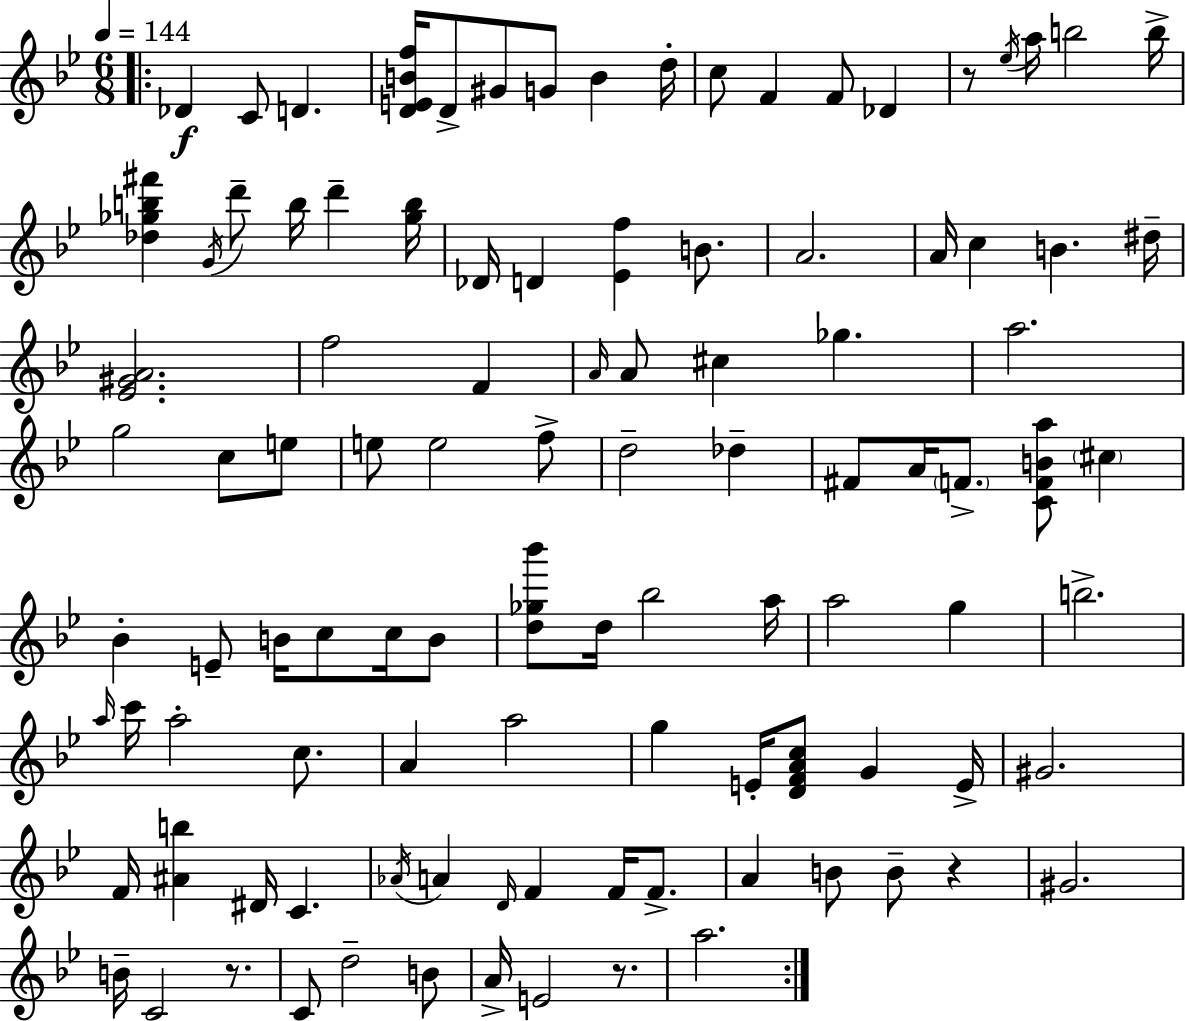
{
  \clef treble
  \numericTimeSignature
  \time 6/8
  \key g \minor
  \tempo 4 = 144
  \repeat volta 2 { \bar ".|:" des'4\f c'8 d'4. | <d' e' b' f''>16 d'8-> gis'8 g'8 b'4 d''16-. | c''8 f'4 f'8 des'4 | r8 \acciaccatura { ees''16 } a''16 b''2 b''16-> | \break <des'' ges'' b'' fis'''>4 \acciaccatura { g'16 } d'''8-- b''16 d'''4-- <ges'' b''>16 | des'16 d'4 <ees' f''>4 b'8. | a'2. | a'16 c''4 b'4. dis''16-- | \break <ees' gis' a'>2. | f''2 f'4 | \grace { a'16 } a'8 cis''4 ges''4. | a''2. | \break g''2 c''8 e''8 | e''8 e''2 f''8-> | d''2-- des''4-- | fis'8 a'16 \parenthesize f'8.-> <c' f' b' a''>8 \parenthesize cis''4 | \break bes'4-. e'8-- b'16 c''8 c''16 b'8 | <d'' ges'' bes'''>8 d''16 bes''2 a''16 | a''2 g''4 | b''2.-> | \break \grace { a''16 } c'''16 a''2-. c''8. | a'4 a''2 | g''4 e'16-. <d' f' a' c''>8 g'4 e'16-> | gis'2. | \break f'16 <ais' b''>4 dis'16 c'4. | \acciaccatura { aes'16 } a'4 \grace { d'16 } f'4 f'16 f'8.-> | a'4 b'8 b'8-- r4 | gis'2. | \break b'16-- c'2 r8. | c'8 d''2-- b'8 | a'16-> e'2 r8. | a''2. | \break }
}